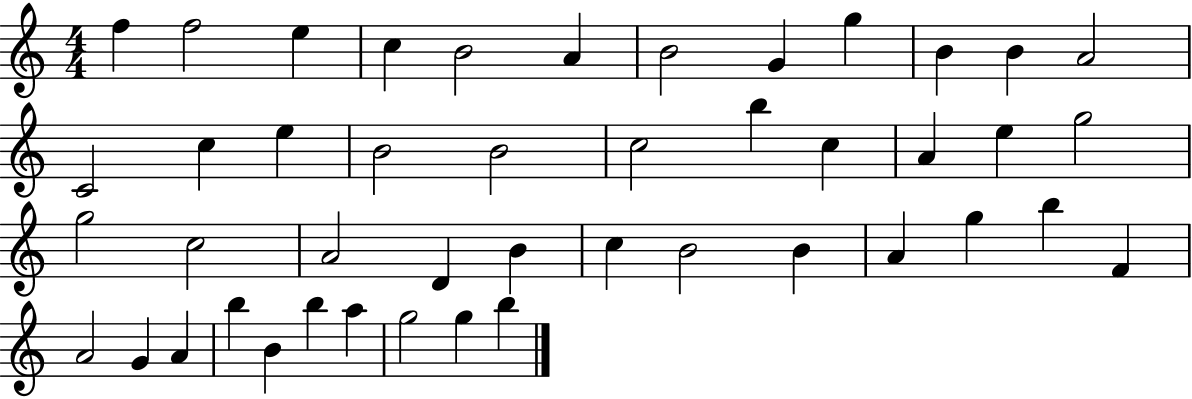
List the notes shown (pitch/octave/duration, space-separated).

F5/q F5/h E5/q C5/q B4/h A4/q B4/h G4/q G5/q B4/q B4/q A4/h C4/h C5/q E5/q B4/h B4/h C5/h B5/q C5/q A4/q E5/q G5/h G5/h C5/h A4/h D4/q B4/q C5/q B4/h B4/q A4/q G5/q B5/q F4/q A4/h G4/q A4/q B5/q B4/q B5/q A5/q G5/h G5/q B5/q